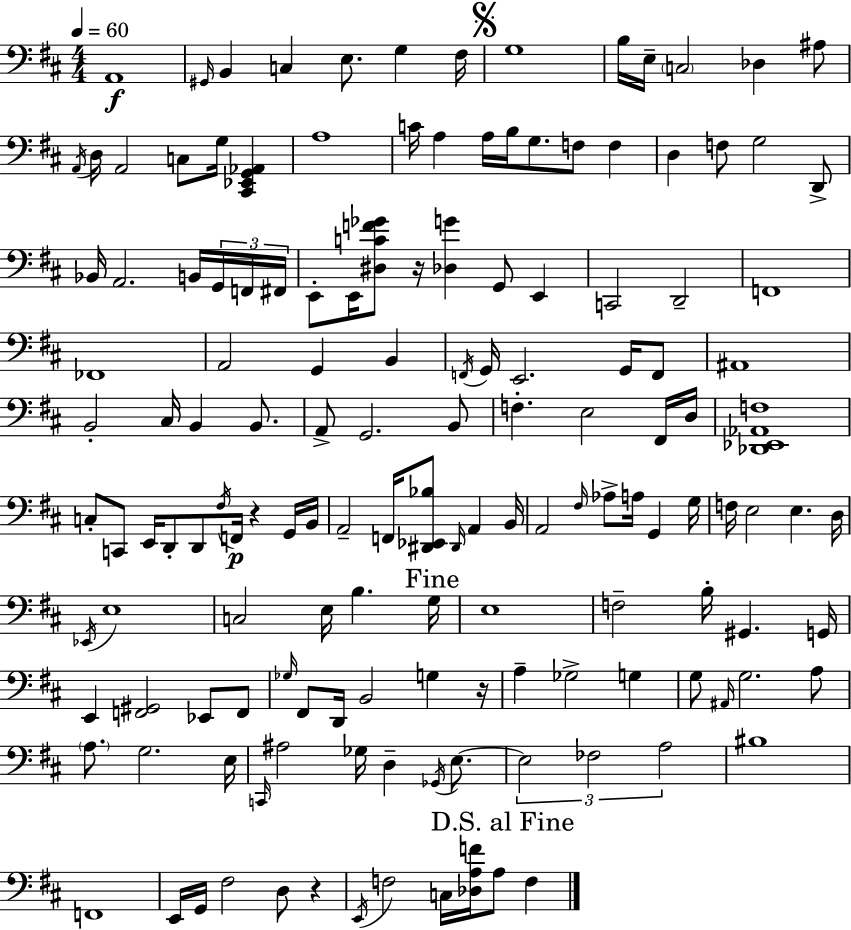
A2/w {G#2/s} B2/q C3/q E3/e. G3/q F#3/s G3/w B3/s E3/s C3/h Db3/q A#3/e {A2/s} D3/s A2/h C3/e G3/s [C#2,Eb2,G2,Ab2]/q A3/w C4/s A3/q A3/s B3/s G3/e. F3/e F3/q D3/q F3/e G3/h D2/e Bb2/s A2/h. B2/s 3(G2/s F2/s F#2/s) E2/e E2/s [D#3,C4,F4,Gb4]/e R/s [Db3,G4]/q G2/e E2/q C2/h D2/h F2/w Fb2/w A2/h G2/q B2/q {F2/s} G2/s E2/h. G2/s F2/e A#2/w B2/h C#3/s B2/q B2/e. A2/e G2/h. B2/e F3/q. E3/h F#2/s D3/s [Db2,Eb2,Ab2,F3]/w C3/e C2/e E2/s D2/e D2/e {F#3/s} F2/s R/q G2/s B2/s A2/h F2/s [D#2,Eb2,Bb3]/e {D#2/s} A2/q B2/s A2/h {F#3/s} Ab3/e A3/s G2/q G3/s F3/s E3/h E3/q. D3/s {Eb2/s} E3/w C3/h E3/s B3/q. G3/s E3/w F3/h B3/s G#2/q. G2/s E2/q [F2,G#2]/h Eb2/e F2/e {Gb3/s} F#2/e D2/s B2/h G3/q R/s A3/q Gb3/h G3/q G3/e {A#2/s} G3/h. A3/e A3/e. G3/h. E3/s {C2/s} A#3/h Gb3/s D3/q {Gb2/s} E3/e. 3(E3/h Fb3/h A3/h) B#3/w F2/w E2/s G2/s F#3/h D3/e R/q {E2/s} F3/h C3/s [Db3,A3,F4]/s A3/e F3/q